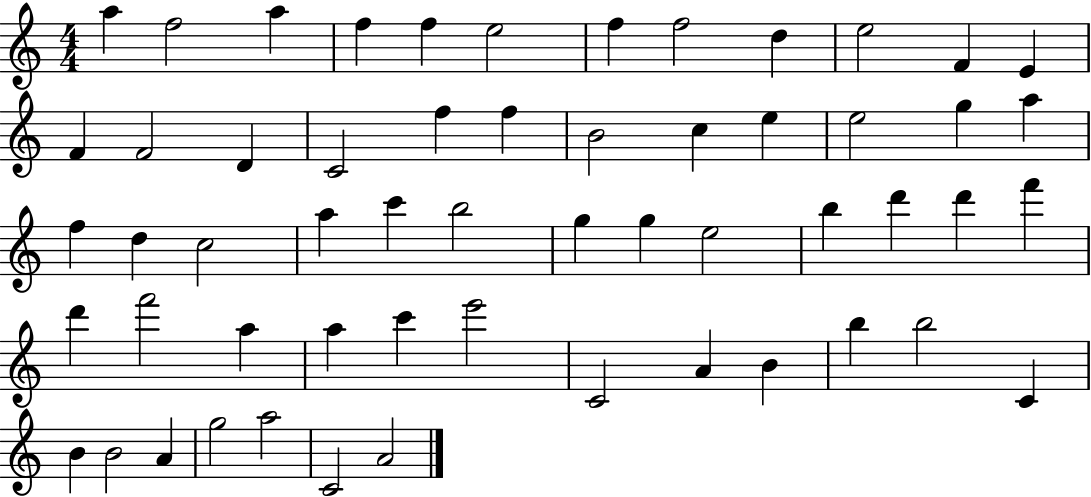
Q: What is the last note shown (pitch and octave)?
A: A4